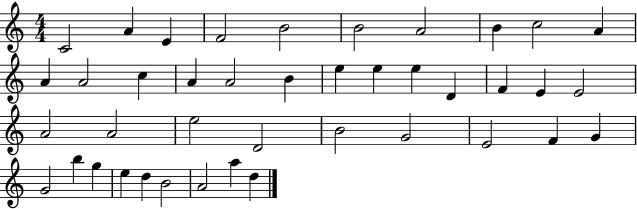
C4/h A4/q E4/q F4/h B4/h B4/h A4/h B4/q C5/h A4/q A4/q A4/h C5/q A4/q A4/h B4/q E5/q E5/q E5/q D4/q F4/q E4/q E4/h A4/h A4/h E5/h D4/h B4/h G4/h E4/h F4/q G4/q G4/h B5/q G5/q E5/q D5/q B4/h A4/h A5/q D5/q